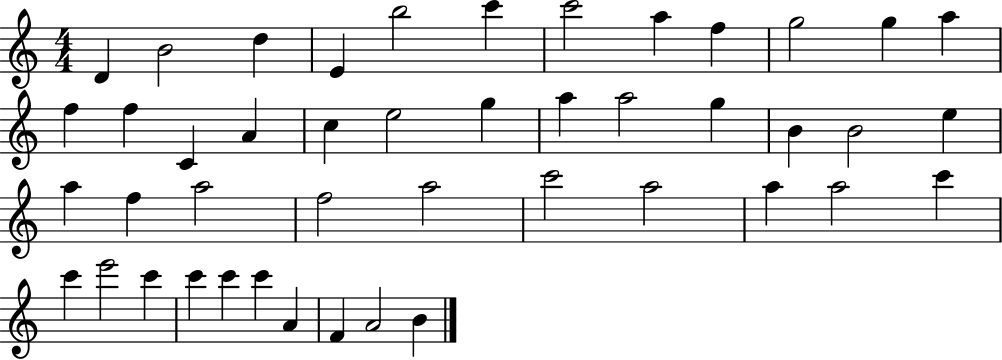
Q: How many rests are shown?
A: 0